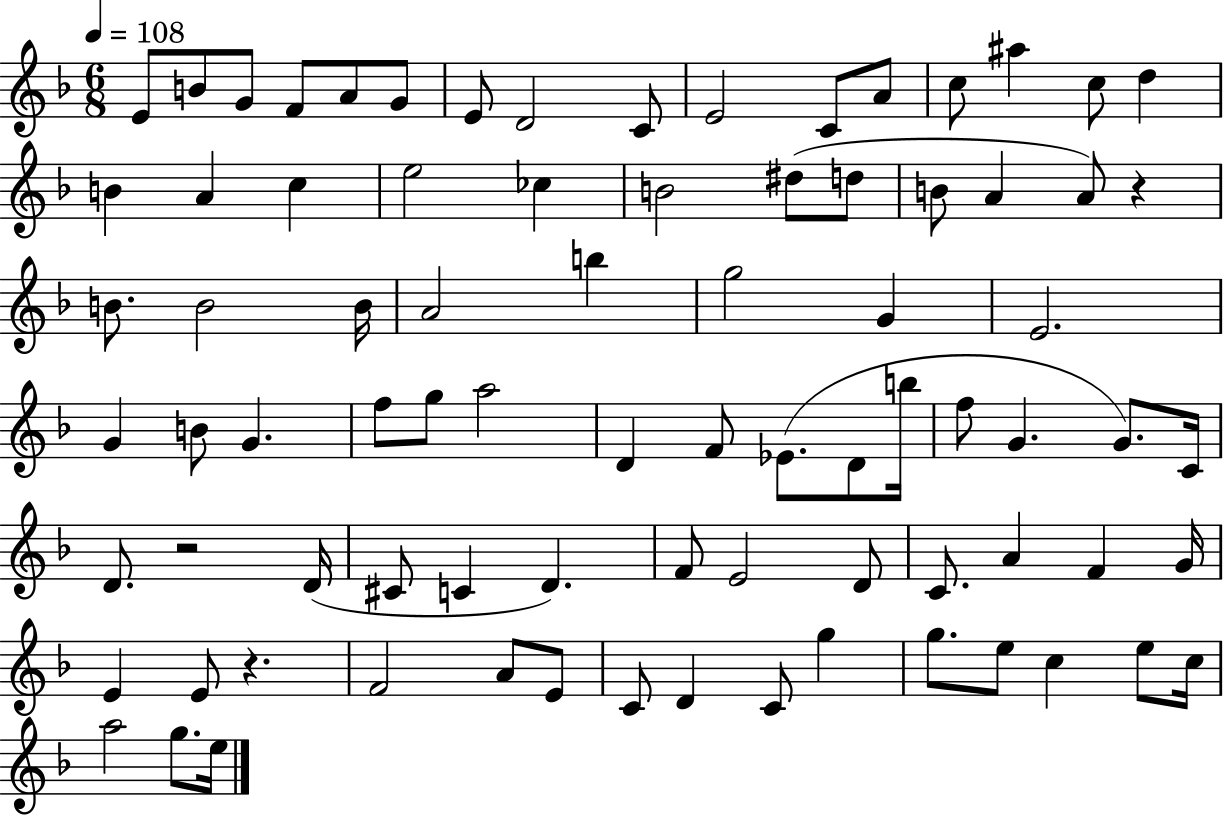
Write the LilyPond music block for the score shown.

{
  \clef treble
  \numericTimeSignature
  \time 6/8
  \key f \major
  \tempo 4 = 108
  e'8 b'8 g'8 f'8 a'8 g'8 | e'8 d'2 c'8 | e'2 c'8 a'8 | c''8 ais''4 c''8 d''4 | \break b'4 a'4 c''4 | e''2 ces''4 | b'2 dis''8( d''8 | b'8 a'4 a'8) r4 | \break b'8. b'2 b'16 | a'2 b''4 | g''2 g'4 | e'2. | \break g'4 b'8 g'4. | f''8 g''8 a''2 | d'4 f'8 ees'8.( d'8 b''16 | f''8 g'4. g'8.) c'16 | \break d'8. r2 d'16( | cis'8 c'4 d'4.) | f'8 e'2 d'8 | c'8. a'4 f'4 g'16 | \break e'4 e'8 r4. | f'2 a'8 e'8 | c'8 d'4 c'8 g''4 | g''8. e''8 c''4 e''8 c''16 | \break a''2 g''8. e''16 | \bar "|."
}